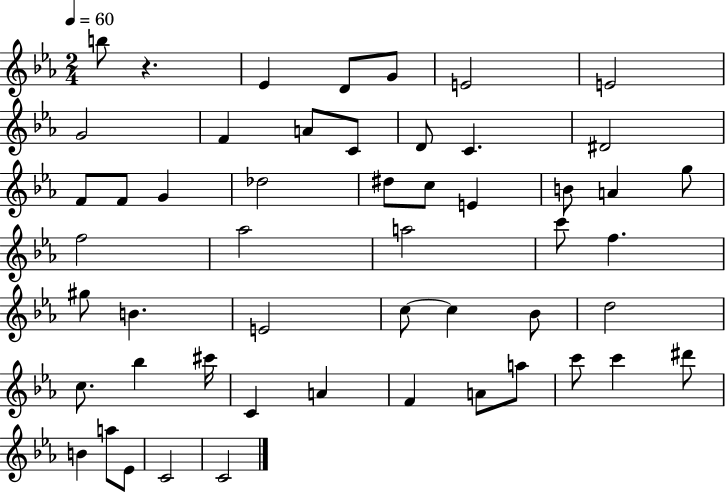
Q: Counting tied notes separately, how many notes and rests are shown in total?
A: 52